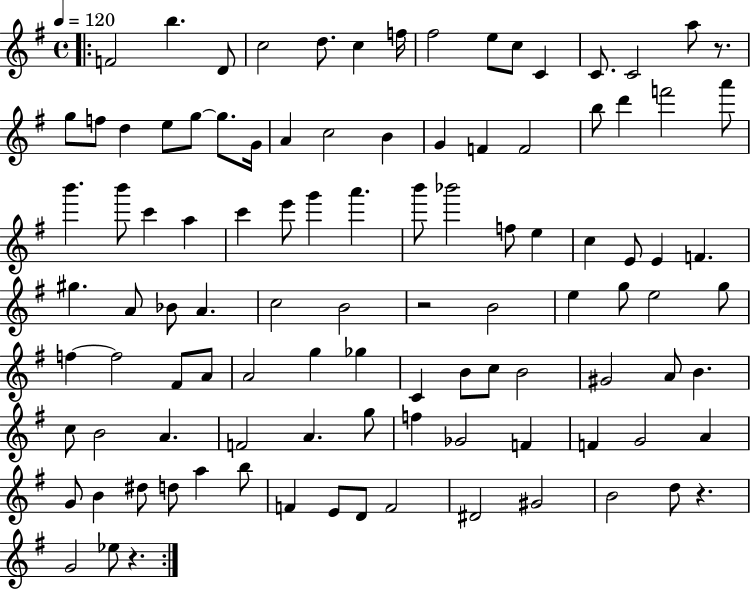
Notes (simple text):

F4/h B5/q. D4/e C5/h D5/e. C5/q F5/s F#5/h E5/e C5/e C4/q C4/e. C4/h A5/e R/e. G5/e F5/e D5/q E5/e G5/e G5/e. G4/s A4/q C5/h B4/q G4/q F4/q F4/h B5/e D6/q F6/h A6/e B6/q. B6/e C6/q A5/q C6/q E6/e G6/q A6/q. B6/e Bb6/h F5/e E5/q C5/q E4/e E4/q F4/q. G#5/q. A4/e Bb4/e A4/q. C5/h B4/h R/h B4/h E5/q G5/e E5/h G5/e F5/q F5/h F#4/e A4/e A4/h G5/q Gb5/q C4/q B4/e C5/e B4/h G#4/h A4/e B4/q. C5/e B4/h A4/q. F4/h A4/q. G5/e F5/q Gb4/h F4/q F4/q G4/h A4/q G4/e B4/q D#5/e D5/e A5/q B5/e F4/q E4/e D4/e F4/h D#4/h G#4/h B4/h D5/e R/q. G4/h Eb5/e R/q.